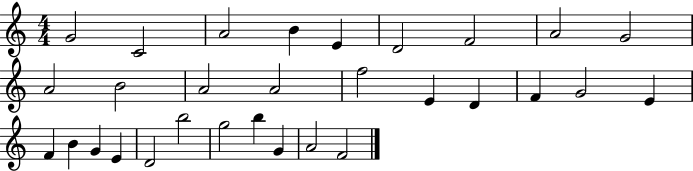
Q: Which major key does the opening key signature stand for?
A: C major